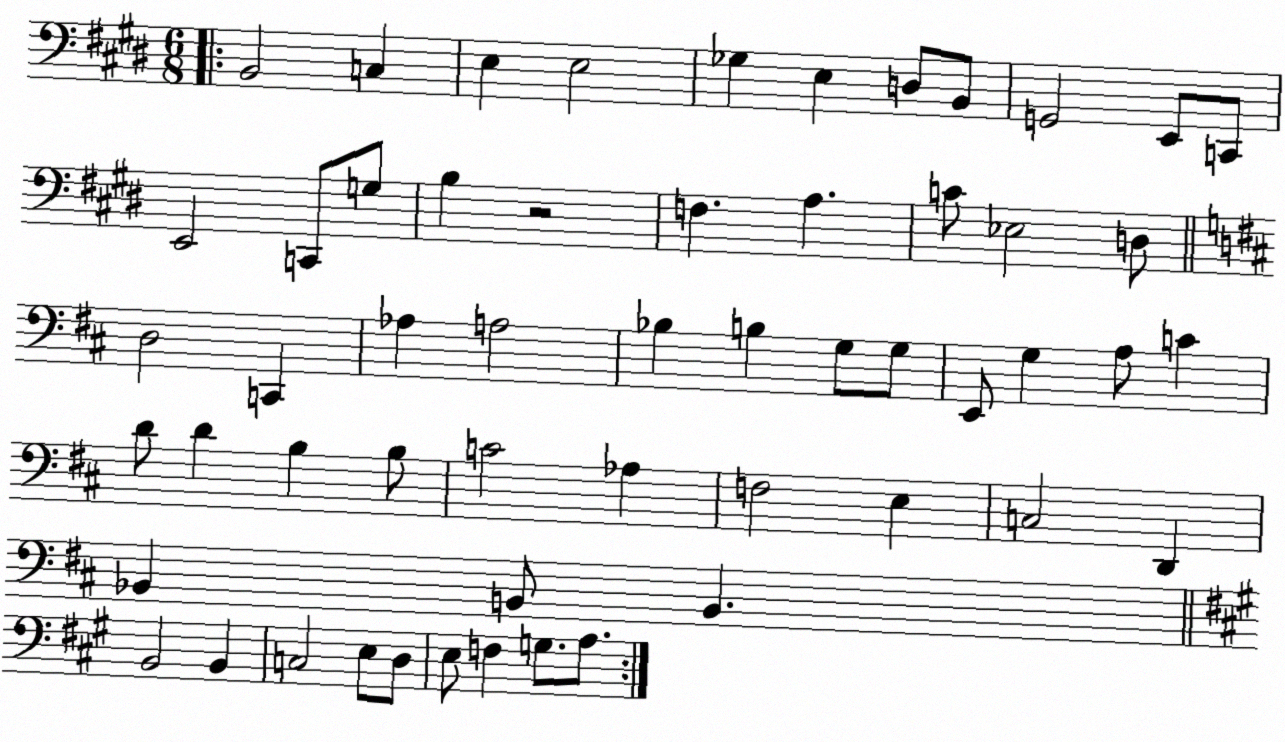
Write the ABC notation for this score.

X:1
T:
M:6/8
L:1/8
K:E clef=bass
|: B,,4 =C,2 | E,2 E,4 | _G,2 E,2 =D, B,, | =G,,4 E,, =C,, |
E,,4 =C,, =G, | B,2 z4 | =F,3 A,3 | =C _E,4 =D, ||
K:D clef=bass
D,4 =C,,2 | _A,2 =A,4 | _B,2 =B,2 G, G, | E,, G,2 A, =C2 |
D D2 B,2 B, | =C4 _A,2 | =F,4 E,2 | =C,4 D,,2 |
_B,,2 =B,, =B,,3 ||
K:A clef=bass
B,,4 B,,2 | =C,4 E, D, | E, =F,2 =G,3/2 A,3/2 :|